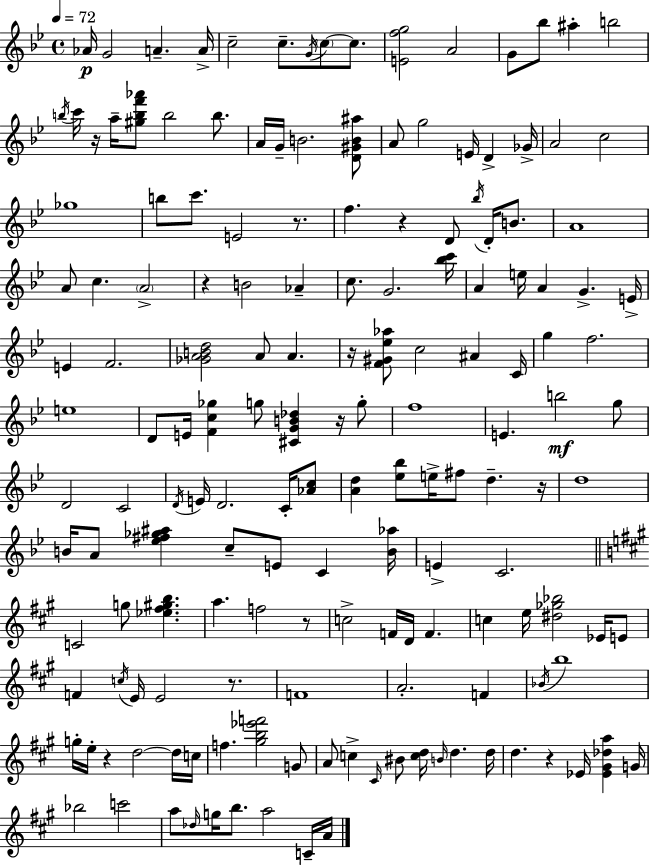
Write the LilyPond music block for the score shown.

{
  \clef treble
  \time 4/4
  \defaultTimeSignature
  \key bes \major
  \tempo 4 = 72
  aes'16\p g'2 a'4.-- a'16-> | c''2-- c''8.-- \acciaccatura { g'16 } \parenthesize c''8~ c''8. | <e' f'' g''>2 a'2 | g'8 bes''8 ais''4-. b''2 | \break \acciaccatura { b''16 } c'''16 r16 a''16-- <gis'' b'' f''' aes'''>8 b''2 b''8. | a'16 g'16-- b'2. <d' gis' b' ais''>8 | a'8 g''2 e'16 d'4-> ges'16-> | a'2 c''2 | \break ges''1 | b''8 c'''8. e'2 r8. | f''4. r4 d'8 \acciaccatura { bes''16 } d'16-. b'8. | a'1 | \break a'8 c''4. \parenthesize a'2-> | r4 b'2 aes'4-- | c''8. g'2. <bes'' c'''>16 | a'4 e''16 a'4 g'4.-> e'16-> | \break e'4 f'2. | <ges' a' b' d''>2 a'8 a'4. | r16 <f' gis' ees'' aes''>8 c''2 ais'4 c'16 | g''4 f''2. | \break e''1 | d'8 e'16 <f' c'' ges''>4 g''8 <cis' g' b' des''>4 r16 g''8-. | f''1 | e'4. b''2\mf g''8 | \break d'2 c'2 | \acciaccatura { d'16 } e'16 d'2. c'16-. <aes' c''>8 | <a' d''>4 <ees'' bes''>8 e''16-> fis''8 d''4.-- r16 | d''1 | \break b'16 a'8 <ees'' fis'' ges'' ais''>4 c''8-- e'8 c'4 <b' aes''>16 | e'4-> c'2. | \bar "||" \break \key a \major c'2 g''8 <ees'' fis'' gis'' b''>4. | a''4. f''2 r8 | c''2-> f'16 d'16 f'4. | c''4 e''16 <dis'' ges'' bes''>2 ees'16 e'8 | \break f'4 \acciaccatura { c''16 } e'16 e'2 r8. | f'1 | a'2.-. f'4 | \acciaccatura { bes'16 } b''1 | \break g''16-. e''16-. r4 d''2~ d''16 c''16 | f''4. <gis'' b'' ees''' f'''>2 g'8 | a'8 c''4-> \grace { cis'16 } bis'8 <c'' d''>16 \grace { b'16 } d''4. d''16 | d''4. r4 ees'16 <ees' gis' des'' a''>4 g'16 | \break bes''2 c'''2 | a''8 \grace { des''16 } g''16 b''8. a''2 c'16-- a'16 | \bar "|."
}